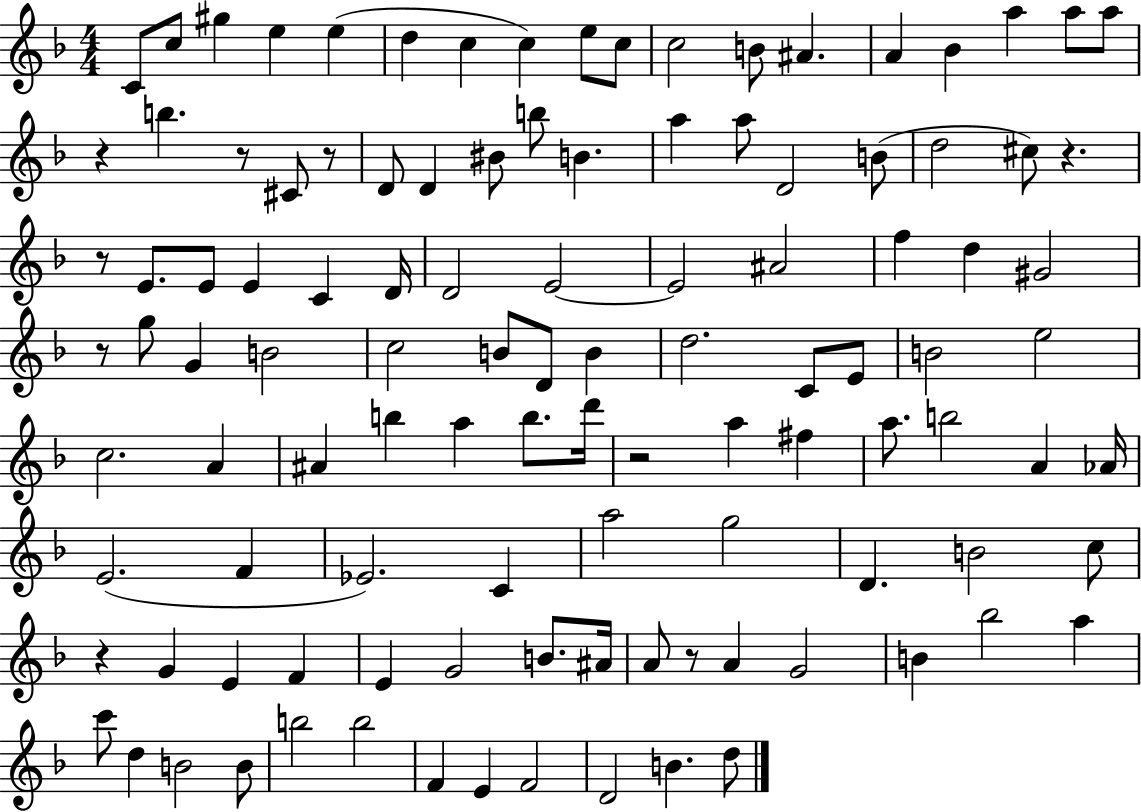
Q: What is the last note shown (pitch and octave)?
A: D5